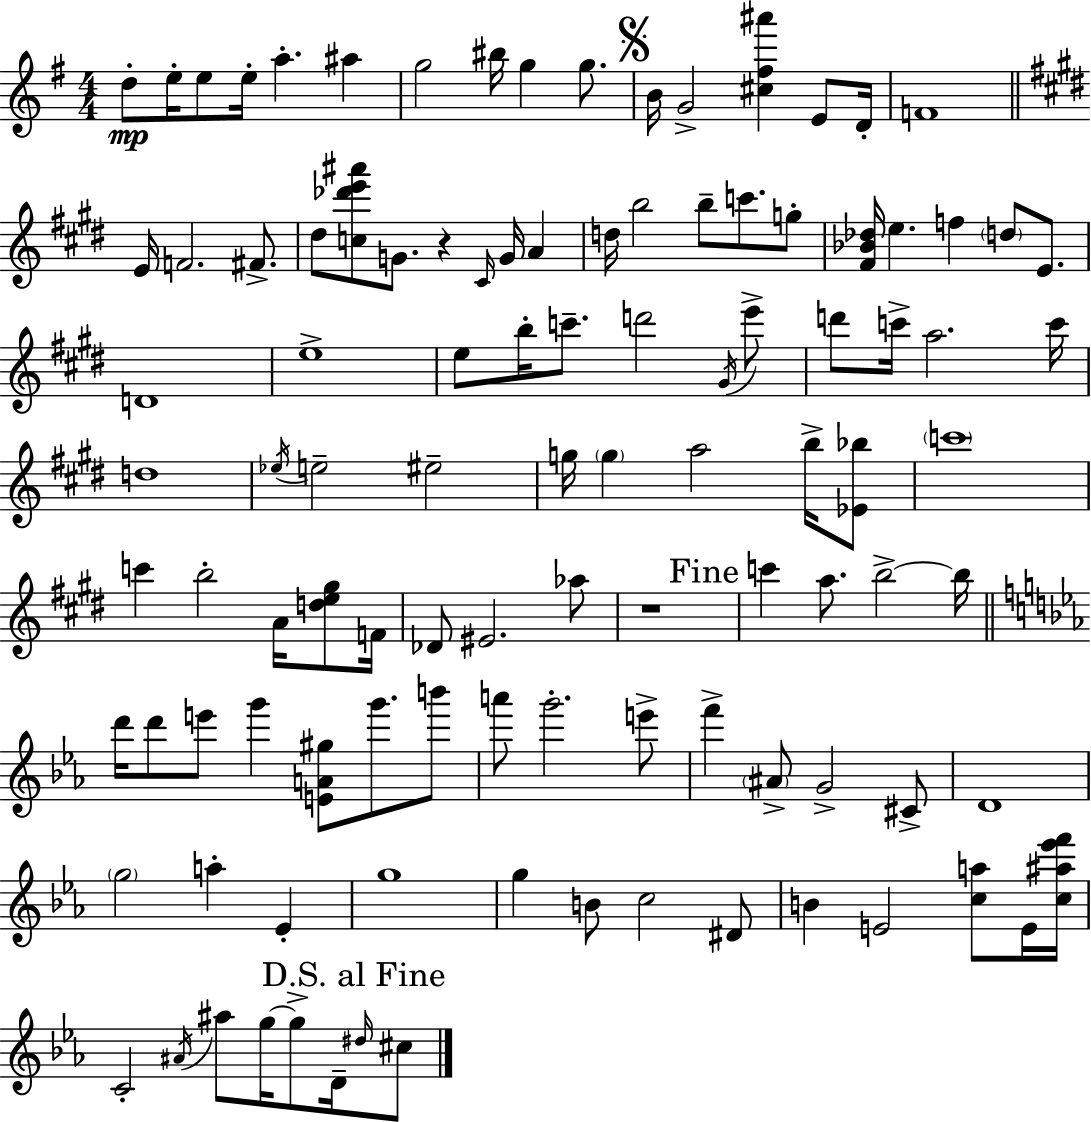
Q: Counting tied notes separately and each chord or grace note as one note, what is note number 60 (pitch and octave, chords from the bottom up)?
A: A4